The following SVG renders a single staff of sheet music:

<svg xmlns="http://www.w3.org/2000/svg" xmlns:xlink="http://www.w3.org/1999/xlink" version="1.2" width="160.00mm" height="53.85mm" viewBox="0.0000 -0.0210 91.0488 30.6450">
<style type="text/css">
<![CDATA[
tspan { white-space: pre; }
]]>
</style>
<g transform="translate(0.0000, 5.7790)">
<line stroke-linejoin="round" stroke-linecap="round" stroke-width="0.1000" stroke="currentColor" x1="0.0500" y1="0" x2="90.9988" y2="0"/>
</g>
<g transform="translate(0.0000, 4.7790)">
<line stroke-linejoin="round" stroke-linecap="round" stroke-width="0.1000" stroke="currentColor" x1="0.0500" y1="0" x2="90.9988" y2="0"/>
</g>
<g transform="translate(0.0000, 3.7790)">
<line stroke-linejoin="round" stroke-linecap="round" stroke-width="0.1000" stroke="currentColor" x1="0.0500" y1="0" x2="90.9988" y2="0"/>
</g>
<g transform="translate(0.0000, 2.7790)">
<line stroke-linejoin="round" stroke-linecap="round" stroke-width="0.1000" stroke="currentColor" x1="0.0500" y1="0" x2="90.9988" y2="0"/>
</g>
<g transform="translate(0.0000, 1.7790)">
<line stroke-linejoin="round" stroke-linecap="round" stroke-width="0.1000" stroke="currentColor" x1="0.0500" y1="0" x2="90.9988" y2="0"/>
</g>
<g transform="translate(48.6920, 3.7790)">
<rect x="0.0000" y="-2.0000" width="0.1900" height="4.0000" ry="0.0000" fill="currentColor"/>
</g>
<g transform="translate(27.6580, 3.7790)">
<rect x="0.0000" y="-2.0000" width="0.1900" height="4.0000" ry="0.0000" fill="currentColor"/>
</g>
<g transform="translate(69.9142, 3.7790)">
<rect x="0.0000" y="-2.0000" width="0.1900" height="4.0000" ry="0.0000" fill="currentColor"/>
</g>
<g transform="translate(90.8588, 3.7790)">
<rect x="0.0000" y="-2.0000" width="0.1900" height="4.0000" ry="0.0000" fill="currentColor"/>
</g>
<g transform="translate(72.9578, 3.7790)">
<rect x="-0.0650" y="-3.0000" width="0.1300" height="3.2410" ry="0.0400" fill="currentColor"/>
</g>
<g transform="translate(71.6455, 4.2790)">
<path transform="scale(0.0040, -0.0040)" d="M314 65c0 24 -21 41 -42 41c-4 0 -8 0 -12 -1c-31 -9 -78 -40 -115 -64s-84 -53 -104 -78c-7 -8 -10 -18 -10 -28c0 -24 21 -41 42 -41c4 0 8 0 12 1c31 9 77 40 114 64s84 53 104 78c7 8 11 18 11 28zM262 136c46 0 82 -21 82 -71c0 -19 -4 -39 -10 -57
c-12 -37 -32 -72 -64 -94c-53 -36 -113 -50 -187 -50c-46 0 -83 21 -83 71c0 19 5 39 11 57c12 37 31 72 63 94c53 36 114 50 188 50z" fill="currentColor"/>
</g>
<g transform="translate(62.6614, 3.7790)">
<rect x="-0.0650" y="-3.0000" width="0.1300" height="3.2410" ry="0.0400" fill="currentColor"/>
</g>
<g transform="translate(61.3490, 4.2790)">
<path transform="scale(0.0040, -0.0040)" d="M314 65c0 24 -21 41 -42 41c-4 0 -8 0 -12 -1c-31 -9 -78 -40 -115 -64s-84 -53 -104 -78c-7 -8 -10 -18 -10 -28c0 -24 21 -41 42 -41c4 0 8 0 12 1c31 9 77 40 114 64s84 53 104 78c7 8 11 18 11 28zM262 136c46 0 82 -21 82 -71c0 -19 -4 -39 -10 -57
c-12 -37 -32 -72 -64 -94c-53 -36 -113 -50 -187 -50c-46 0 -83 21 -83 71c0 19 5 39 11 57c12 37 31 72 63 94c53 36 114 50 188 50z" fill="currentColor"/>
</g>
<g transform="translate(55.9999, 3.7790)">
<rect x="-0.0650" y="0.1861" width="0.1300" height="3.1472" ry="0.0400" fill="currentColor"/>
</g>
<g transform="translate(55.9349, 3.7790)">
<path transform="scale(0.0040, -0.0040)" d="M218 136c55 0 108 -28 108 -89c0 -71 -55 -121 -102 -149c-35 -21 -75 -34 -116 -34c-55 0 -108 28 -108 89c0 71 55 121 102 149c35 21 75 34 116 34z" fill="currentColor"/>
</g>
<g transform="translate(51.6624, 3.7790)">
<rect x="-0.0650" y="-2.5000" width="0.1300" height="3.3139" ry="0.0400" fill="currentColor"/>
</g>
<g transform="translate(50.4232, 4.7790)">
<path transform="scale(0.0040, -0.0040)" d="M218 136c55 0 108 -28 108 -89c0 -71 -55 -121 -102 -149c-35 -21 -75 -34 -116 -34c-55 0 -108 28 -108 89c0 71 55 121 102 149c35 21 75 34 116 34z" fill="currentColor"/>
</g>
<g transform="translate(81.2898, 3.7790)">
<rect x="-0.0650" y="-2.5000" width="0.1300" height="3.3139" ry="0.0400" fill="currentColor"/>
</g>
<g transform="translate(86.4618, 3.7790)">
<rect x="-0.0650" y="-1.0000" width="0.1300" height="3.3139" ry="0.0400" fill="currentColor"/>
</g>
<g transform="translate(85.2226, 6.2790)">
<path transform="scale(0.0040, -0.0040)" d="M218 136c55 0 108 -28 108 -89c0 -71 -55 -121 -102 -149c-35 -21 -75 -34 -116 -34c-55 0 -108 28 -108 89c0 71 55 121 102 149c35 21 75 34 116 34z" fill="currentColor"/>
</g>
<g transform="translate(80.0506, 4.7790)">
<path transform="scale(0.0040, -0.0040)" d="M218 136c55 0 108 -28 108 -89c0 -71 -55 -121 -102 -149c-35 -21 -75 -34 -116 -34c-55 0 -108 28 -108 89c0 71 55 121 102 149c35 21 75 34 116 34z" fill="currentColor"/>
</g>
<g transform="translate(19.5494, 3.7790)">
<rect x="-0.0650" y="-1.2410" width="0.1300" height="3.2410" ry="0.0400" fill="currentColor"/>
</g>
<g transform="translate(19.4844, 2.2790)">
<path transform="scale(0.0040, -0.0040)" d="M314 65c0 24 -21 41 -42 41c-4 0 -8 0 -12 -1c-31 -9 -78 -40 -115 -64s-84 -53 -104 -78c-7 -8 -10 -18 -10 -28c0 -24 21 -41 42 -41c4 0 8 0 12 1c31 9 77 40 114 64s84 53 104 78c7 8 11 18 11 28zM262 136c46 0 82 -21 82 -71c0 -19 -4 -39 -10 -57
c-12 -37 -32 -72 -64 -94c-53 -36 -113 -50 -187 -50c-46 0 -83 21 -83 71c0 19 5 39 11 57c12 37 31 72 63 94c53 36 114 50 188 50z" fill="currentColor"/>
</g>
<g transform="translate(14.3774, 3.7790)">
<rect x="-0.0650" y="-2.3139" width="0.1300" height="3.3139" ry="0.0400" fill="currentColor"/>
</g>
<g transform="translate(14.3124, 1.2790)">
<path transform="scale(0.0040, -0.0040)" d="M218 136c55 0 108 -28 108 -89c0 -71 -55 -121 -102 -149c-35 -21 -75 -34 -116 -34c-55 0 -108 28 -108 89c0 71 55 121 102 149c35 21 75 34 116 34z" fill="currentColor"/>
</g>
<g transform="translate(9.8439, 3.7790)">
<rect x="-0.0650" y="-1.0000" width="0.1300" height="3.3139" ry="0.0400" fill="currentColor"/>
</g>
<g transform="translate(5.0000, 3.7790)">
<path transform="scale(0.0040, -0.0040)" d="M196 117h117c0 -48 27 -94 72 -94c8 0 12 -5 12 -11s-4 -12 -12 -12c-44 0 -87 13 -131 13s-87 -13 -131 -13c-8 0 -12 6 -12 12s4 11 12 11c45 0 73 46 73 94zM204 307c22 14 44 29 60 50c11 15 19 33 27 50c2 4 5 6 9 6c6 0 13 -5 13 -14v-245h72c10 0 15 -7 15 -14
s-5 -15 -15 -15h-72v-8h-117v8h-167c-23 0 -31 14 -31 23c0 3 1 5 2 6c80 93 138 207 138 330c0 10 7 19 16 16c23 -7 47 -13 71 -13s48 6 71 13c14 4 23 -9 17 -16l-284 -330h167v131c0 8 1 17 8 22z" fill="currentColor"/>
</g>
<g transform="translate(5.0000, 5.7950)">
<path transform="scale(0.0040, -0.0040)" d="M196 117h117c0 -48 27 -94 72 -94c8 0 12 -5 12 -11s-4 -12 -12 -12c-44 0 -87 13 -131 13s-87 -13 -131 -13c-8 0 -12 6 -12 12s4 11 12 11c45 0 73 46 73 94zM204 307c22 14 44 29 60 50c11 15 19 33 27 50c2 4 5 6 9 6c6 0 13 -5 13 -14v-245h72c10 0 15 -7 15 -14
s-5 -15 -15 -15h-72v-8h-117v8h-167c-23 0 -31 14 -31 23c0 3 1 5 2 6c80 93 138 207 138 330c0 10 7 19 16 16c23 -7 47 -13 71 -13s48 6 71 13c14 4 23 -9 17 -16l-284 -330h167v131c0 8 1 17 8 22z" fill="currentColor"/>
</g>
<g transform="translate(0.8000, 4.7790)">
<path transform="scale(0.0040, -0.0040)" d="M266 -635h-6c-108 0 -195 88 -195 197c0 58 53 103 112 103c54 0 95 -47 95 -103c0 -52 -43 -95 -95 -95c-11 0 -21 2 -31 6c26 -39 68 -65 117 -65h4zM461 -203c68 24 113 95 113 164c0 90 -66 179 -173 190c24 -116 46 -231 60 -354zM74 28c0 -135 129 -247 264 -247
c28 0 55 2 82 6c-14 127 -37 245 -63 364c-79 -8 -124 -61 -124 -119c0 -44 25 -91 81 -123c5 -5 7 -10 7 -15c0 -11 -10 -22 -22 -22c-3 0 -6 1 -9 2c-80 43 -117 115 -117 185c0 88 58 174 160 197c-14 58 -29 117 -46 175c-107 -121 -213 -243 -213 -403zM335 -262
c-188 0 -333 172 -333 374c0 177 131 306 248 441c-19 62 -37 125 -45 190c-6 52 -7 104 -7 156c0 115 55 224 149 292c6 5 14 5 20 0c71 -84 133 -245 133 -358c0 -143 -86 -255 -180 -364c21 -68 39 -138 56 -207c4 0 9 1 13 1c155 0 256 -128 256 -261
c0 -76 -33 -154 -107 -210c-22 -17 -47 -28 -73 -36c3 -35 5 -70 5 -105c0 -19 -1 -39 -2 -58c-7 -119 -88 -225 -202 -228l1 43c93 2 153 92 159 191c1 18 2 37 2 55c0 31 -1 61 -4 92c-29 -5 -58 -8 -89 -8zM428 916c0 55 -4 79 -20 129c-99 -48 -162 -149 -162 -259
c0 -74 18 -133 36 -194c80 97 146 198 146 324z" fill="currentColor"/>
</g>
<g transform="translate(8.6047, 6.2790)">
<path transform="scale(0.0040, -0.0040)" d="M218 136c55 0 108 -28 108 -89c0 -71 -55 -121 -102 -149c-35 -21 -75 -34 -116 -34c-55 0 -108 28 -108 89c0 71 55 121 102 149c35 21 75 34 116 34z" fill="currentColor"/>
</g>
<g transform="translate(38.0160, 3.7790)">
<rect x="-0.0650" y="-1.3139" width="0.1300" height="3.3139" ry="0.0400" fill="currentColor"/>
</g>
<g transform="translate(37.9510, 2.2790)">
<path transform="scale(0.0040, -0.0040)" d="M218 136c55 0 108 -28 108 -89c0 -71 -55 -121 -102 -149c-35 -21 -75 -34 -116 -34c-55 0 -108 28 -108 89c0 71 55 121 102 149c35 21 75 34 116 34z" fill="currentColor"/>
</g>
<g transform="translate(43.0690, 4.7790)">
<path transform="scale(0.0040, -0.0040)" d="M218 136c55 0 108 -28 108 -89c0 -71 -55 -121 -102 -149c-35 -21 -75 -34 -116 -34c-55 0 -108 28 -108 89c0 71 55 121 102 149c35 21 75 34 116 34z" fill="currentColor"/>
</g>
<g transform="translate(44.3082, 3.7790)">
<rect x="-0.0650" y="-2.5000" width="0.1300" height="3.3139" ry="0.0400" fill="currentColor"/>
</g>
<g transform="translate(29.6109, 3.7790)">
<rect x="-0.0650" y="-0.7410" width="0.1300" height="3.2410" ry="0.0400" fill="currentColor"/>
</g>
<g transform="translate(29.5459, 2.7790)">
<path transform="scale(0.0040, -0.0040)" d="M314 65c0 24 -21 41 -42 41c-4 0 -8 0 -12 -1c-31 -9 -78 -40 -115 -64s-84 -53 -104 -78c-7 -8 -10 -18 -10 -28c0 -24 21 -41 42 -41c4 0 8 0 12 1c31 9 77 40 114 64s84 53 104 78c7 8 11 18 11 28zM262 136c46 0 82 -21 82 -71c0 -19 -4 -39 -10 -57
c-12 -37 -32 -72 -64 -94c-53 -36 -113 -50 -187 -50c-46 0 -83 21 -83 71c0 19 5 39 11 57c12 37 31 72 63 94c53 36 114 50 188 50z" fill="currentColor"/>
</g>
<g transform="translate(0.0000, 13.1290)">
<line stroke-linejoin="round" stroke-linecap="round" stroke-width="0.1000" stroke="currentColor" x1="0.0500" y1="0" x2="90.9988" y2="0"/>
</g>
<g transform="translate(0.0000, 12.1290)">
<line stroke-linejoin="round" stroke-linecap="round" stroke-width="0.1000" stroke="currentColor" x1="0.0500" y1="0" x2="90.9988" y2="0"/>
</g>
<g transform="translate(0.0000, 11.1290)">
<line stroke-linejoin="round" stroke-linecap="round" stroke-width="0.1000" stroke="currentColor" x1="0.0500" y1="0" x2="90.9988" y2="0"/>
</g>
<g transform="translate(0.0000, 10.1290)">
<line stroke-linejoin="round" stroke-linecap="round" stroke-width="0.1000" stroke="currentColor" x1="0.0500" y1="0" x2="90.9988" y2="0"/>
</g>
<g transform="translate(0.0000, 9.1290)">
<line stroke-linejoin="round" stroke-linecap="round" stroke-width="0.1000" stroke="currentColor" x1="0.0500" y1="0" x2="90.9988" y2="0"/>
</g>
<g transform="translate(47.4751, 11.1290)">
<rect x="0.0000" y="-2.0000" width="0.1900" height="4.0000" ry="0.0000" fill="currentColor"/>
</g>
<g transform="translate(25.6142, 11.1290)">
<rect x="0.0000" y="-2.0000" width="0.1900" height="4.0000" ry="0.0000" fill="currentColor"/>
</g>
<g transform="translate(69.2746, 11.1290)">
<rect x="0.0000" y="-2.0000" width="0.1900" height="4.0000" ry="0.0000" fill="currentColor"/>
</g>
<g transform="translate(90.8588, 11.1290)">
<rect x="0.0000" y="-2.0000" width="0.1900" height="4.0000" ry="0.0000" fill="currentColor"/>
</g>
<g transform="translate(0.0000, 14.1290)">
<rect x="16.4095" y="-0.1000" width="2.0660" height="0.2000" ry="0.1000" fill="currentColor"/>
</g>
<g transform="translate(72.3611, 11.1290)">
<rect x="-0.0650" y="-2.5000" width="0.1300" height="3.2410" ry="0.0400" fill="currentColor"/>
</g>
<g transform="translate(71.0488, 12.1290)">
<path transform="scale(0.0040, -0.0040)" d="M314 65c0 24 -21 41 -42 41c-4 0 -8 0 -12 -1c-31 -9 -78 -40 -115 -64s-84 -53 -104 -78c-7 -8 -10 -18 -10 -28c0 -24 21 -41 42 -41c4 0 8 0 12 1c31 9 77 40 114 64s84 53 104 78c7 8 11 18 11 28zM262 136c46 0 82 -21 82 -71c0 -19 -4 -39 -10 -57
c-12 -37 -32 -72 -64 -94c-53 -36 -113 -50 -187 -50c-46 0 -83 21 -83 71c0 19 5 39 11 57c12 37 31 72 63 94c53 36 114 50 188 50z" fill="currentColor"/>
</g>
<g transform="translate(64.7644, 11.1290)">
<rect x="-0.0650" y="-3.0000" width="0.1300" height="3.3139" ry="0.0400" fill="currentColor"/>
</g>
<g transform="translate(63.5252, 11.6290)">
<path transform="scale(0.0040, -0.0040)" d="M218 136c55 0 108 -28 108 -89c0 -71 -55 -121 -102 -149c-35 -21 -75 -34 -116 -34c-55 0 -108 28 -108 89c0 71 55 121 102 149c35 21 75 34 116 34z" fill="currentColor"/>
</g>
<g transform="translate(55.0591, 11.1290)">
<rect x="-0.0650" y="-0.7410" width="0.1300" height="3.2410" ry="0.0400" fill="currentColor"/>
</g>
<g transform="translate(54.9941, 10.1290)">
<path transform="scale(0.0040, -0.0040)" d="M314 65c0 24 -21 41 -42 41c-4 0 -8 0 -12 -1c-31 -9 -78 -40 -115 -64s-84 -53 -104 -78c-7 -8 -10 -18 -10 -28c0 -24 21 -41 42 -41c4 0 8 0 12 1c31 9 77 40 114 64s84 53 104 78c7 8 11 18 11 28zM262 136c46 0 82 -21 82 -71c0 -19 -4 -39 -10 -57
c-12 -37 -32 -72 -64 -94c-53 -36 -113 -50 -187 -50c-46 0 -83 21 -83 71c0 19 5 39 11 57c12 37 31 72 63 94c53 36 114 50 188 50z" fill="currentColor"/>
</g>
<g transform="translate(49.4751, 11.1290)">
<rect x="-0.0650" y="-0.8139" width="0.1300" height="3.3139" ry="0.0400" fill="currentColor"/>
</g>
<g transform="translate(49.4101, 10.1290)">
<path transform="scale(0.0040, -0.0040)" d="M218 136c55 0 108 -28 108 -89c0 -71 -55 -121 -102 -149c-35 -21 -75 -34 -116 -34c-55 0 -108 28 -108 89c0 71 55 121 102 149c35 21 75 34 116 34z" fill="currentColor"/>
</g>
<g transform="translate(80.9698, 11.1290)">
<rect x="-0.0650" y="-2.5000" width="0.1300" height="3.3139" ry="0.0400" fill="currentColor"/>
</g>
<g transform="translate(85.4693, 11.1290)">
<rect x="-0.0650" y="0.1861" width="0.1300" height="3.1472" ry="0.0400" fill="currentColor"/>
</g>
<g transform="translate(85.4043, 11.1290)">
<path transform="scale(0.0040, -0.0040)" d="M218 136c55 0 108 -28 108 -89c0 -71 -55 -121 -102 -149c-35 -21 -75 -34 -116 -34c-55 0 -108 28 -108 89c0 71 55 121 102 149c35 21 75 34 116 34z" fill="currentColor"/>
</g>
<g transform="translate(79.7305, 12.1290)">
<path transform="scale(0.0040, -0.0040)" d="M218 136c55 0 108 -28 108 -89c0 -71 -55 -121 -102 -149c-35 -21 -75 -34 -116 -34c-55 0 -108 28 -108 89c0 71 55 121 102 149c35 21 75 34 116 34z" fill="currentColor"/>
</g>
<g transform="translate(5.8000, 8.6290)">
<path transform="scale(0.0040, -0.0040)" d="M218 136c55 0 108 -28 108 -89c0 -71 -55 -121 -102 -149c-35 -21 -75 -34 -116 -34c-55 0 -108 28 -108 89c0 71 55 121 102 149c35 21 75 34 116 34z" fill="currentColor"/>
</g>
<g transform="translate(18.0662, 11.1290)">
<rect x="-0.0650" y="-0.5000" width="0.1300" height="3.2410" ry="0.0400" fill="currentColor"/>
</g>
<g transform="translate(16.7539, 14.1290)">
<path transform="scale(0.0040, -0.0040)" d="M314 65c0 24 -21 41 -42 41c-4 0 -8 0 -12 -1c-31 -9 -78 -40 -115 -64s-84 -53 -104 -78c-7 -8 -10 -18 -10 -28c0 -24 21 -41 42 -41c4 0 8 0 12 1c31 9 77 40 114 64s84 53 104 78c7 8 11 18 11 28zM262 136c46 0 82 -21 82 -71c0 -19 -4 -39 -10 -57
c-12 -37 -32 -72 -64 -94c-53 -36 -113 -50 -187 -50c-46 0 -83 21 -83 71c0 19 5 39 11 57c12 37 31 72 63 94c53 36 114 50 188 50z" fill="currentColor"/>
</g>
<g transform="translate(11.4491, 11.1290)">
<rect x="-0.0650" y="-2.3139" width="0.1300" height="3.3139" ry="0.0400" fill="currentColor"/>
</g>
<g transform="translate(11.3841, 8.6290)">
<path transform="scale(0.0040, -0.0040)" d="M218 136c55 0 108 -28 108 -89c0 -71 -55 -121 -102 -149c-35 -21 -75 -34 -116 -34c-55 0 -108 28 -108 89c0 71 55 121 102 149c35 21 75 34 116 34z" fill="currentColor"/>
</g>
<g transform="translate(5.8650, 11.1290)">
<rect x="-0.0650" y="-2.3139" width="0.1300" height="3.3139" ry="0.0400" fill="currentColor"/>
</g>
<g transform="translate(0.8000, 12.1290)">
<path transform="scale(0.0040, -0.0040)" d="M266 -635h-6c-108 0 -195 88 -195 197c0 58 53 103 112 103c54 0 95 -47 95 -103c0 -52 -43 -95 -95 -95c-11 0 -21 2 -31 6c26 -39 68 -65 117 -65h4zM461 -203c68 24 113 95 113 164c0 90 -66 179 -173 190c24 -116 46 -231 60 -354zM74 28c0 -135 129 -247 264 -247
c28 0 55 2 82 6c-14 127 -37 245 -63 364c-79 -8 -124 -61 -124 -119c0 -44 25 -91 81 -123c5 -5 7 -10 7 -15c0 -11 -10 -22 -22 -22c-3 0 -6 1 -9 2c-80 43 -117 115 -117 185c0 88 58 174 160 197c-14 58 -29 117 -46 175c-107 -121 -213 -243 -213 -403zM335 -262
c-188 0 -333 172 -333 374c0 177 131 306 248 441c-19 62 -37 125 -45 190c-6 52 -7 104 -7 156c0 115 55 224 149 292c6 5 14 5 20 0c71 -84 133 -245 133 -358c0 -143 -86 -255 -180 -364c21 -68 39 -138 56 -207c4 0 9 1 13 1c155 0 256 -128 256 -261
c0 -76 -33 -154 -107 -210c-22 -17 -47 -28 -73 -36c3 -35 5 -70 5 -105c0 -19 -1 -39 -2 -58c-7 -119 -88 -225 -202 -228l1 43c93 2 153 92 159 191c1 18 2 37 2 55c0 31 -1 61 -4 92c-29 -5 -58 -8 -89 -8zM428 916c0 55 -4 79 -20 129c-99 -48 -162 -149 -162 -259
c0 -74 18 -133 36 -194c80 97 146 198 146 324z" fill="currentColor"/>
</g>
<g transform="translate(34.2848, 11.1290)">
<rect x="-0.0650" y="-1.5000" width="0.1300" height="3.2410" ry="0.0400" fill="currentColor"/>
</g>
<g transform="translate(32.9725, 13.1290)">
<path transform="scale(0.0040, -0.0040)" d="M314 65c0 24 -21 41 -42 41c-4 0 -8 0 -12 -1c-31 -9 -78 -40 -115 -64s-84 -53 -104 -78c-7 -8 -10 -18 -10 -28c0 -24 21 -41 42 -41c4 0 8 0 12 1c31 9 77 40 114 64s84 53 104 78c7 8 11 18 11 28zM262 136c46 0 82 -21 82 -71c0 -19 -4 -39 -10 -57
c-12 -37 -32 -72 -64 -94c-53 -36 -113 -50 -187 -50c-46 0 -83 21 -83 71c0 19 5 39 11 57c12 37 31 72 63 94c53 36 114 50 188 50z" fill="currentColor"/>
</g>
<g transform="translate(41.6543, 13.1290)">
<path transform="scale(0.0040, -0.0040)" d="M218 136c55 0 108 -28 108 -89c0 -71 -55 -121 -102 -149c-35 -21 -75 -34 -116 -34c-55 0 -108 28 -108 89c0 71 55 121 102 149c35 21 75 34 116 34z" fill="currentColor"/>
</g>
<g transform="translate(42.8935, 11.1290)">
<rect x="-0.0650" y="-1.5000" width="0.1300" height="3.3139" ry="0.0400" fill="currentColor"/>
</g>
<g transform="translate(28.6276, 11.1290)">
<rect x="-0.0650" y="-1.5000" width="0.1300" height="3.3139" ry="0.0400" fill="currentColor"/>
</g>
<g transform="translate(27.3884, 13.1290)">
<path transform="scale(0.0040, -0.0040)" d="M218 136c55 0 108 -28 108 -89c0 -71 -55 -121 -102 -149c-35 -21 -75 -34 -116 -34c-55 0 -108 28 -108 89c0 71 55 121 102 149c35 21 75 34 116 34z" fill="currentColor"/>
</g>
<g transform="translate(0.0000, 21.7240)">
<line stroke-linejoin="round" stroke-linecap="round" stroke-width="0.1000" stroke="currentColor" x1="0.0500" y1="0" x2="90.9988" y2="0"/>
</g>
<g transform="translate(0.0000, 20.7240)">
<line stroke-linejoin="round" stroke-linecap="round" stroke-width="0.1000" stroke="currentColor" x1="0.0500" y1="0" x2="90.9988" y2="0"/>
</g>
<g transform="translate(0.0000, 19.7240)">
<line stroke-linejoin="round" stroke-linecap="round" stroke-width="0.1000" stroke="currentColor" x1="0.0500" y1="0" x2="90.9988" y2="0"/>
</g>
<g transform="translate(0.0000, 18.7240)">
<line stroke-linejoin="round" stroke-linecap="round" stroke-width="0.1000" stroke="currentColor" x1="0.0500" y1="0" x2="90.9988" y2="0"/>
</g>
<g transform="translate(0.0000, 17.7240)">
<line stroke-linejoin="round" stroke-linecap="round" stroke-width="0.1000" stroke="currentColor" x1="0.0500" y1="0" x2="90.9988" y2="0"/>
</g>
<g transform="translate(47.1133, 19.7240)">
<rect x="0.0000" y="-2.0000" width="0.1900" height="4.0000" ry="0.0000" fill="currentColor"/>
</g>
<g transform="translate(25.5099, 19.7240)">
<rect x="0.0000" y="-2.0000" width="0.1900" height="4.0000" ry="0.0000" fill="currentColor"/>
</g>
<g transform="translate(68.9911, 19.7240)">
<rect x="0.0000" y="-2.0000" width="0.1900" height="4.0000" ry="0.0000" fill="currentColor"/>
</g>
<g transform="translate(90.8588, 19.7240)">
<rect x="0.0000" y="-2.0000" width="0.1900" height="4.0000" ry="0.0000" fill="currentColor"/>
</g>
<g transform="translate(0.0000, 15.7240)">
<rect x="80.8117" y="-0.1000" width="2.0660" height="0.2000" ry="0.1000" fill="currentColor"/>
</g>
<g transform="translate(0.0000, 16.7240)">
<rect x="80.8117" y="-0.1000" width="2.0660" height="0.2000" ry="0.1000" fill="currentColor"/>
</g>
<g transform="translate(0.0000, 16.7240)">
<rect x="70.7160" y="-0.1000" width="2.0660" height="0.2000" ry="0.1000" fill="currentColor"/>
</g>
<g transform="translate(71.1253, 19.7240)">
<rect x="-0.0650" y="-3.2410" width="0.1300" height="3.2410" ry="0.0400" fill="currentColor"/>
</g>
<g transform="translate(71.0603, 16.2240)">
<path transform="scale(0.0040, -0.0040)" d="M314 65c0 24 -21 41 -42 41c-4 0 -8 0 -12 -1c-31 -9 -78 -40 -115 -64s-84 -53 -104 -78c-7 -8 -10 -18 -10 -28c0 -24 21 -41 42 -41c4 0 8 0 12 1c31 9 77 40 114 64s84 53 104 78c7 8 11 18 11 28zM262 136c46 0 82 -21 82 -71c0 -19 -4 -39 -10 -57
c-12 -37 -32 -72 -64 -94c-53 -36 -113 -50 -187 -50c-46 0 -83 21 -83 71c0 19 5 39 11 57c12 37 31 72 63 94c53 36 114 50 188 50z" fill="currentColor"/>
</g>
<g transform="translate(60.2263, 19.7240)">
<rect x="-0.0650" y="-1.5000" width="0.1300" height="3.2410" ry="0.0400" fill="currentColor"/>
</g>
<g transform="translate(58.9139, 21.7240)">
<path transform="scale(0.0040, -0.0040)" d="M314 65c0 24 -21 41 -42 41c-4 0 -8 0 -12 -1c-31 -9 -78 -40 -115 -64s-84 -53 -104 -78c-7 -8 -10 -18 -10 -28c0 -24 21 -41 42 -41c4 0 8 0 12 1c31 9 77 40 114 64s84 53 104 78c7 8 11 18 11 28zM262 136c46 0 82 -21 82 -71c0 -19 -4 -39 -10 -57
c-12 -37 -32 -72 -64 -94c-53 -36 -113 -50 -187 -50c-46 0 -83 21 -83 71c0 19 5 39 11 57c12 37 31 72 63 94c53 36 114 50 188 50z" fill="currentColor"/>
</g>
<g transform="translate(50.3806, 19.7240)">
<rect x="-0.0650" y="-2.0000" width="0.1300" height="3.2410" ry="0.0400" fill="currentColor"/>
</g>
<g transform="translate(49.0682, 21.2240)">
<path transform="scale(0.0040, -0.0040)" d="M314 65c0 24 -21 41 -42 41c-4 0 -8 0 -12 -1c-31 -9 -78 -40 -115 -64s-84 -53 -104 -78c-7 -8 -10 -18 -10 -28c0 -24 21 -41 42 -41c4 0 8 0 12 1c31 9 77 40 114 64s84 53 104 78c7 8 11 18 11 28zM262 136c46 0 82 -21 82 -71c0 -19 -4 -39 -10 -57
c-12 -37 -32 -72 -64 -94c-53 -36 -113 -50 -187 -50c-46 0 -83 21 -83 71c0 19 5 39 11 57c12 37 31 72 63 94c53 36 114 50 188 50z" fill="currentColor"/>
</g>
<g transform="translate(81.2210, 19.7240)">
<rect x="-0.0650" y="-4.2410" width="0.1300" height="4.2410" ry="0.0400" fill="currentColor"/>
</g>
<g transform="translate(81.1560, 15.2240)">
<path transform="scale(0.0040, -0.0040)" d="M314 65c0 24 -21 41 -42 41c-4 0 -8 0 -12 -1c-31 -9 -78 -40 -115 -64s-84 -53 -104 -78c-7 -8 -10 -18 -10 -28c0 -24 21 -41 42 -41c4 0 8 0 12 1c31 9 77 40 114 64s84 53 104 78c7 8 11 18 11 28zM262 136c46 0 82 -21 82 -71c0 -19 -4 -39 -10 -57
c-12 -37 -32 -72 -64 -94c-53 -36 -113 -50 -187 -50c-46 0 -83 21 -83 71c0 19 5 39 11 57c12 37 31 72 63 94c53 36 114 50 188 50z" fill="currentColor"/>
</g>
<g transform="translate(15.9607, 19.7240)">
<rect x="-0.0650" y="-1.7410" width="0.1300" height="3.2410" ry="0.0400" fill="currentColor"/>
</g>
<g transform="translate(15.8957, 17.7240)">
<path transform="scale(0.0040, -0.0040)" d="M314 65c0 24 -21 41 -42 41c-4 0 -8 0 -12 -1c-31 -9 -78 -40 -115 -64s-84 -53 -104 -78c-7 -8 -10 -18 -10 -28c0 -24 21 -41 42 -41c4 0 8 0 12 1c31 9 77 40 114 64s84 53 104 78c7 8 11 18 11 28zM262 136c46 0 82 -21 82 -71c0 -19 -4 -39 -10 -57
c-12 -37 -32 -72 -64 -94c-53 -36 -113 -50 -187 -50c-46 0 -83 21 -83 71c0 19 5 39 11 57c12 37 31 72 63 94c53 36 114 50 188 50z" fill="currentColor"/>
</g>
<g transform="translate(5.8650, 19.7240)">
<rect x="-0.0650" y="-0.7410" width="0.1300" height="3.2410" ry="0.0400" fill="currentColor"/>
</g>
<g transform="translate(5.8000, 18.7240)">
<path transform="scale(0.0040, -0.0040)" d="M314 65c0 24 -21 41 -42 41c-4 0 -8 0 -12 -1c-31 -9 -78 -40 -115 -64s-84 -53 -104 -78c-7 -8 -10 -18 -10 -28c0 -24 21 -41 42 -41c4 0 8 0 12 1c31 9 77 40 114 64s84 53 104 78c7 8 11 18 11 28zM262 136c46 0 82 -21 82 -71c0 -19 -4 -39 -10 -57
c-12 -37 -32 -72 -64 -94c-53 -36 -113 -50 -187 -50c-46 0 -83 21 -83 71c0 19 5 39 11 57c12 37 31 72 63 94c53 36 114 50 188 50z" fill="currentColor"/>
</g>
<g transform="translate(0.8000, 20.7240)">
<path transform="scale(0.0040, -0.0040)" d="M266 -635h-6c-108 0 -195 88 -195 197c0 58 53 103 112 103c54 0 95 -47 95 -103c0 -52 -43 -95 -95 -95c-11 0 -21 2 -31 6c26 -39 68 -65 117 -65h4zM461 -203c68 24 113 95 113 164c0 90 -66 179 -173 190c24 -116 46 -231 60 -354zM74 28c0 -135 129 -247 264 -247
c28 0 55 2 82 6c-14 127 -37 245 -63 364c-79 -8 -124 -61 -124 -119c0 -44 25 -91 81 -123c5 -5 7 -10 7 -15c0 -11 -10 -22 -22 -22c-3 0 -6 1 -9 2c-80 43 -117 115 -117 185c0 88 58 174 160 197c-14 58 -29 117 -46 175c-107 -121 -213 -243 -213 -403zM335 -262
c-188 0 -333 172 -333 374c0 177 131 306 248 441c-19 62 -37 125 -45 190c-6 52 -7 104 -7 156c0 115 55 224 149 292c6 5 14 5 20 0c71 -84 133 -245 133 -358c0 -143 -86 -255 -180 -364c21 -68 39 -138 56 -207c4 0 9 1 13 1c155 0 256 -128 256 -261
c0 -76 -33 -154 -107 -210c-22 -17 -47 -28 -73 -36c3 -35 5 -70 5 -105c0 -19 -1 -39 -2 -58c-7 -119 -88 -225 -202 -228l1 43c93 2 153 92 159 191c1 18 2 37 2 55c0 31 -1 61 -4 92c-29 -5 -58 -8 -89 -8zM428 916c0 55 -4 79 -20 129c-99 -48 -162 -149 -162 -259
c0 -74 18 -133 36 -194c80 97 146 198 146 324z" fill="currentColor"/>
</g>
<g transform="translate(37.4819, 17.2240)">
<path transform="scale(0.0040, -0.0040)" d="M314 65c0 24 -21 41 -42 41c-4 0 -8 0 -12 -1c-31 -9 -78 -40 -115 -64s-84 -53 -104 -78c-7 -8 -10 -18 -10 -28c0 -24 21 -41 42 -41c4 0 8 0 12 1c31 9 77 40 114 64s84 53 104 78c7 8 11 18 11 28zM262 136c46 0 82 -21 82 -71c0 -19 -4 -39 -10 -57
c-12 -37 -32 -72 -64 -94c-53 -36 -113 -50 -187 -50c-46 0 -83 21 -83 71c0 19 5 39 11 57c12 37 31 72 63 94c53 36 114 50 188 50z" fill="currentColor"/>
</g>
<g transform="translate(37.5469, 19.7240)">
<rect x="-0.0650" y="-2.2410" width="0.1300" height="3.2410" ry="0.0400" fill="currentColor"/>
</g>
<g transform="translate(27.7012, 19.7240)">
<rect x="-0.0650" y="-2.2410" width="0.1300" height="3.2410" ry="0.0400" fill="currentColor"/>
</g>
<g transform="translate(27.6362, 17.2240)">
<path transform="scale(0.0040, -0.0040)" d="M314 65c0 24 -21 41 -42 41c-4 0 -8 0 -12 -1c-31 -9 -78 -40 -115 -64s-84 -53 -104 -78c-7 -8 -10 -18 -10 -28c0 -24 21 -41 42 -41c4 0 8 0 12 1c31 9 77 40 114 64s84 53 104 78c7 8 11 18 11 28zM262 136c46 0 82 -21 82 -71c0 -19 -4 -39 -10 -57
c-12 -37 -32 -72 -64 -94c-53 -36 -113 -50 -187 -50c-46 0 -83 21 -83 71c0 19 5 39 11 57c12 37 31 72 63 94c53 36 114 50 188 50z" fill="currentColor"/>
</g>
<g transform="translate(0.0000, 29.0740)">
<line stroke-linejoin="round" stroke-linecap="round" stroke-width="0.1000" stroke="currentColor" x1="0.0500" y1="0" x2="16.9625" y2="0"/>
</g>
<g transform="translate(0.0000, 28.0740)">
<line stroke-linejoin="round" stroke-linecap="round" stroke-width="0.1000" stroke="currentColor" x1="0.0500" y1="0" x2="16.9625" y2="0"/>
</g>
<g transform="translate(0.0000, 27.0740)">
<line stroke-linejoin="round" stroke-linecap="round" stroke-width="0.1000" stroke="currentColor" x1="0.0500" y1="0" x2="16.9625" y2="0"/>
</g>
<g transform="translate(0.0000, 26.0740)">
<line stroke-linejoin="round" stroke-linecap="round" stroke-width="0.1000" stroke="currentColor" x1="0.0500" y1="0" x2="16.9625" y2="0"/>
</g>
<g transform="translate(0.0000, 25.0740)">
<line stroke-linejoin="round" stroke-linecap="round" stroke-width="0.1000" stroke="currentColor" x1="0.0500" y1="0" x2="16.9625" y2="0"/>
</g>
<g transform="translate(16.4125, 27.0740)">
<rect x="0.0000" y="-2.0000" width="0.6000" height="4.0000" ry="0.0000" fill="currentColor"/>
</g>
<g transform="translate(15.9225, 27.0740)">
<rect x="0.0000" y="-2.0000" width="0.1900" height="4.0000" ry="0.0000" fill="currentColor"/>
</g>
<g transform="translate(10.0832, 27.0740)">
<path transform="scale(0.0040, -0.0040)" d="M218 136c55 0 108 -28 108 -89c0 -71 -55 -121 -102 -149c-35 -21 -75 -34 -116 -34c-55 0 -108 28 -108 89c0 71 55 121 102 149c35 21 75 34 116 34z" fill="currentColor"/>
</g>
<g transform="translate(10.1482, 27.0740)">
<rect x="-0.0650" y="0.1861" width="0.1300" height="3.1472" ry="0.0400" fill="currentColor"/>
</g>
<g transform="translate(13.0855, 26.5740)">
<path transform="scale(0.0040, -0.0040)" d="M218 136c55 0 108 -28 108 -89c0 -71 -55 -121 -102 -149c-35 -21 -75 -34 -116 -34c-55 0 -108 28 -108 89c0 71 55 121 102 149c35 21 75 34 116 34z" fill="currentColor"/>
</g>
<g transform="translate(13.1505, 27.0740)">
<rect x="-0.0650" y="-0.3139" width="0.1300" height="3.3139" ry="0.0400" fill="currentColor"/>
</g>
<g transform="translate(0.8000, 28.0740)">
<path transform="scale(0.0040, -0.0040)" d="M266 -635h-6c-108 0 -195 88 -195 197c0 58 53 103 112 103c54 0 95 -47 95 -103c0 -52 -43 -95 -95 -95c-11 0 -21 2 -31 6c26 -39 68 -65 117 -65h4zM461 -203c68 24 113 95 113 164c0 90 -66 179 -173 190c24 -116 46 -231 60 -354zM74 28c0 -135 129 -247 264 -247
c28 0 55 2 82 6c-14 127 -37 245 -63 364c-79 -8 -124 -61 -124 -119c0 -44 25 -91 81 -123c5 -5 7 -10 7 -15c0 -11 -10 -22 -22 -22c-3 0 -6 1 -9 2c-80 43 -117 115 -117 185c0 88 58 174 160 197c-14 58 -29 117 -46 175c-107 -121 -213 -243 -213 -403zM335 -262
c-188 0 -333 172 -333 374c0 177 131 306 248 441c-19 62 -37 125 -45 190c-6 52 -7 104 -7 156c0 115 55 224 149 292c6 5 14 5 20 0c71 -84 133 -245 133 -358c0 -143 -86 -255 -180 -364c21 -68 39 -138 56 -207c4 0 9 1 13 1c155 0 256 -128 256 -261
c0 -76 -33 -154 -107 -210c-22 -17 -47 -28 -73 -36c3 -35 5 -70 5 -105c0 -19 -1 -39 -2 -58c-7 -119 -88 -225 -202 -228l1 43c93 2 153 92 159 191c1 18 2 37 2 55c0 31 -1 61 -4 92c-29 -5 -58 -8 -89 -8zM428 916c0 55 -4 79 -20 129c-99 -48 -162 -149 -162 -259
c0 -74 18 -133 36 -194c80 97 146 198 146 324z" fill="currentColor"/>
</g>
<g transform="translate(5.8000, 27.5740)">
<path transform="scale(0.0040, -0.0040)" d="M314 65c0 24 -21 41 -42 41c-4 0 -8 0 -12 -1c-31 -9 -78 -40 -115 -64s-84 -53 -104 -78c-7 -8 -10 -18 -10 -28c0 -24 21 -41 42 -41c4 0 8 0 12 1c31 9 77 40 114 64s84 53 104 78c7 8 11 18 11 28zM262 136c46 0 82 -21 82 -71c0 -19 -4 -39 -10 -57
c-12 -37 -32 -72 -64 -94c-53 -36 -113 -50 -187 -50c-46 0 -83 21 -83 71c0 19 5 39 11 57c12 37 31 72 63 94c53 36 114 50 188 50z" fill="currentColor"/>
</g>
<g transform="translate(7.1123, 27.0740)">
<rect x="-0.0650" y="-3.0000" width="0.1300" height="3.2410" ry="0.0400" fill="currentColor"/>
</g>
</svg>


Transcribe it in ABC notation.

X:1
T:
M:4/4
L:1/8
K:C
D2 g2 e4 | d4 e2 G2 | G2 B2 A4 | A4 G2 D2 |
g2 g2 C4 | E2 E4 E2 | d2 d4 A2 | G4 G2 B2 |
d4 f4 | g4 g4 | F4 E4 | b4 d'4 |
A4 B2 c2 |]